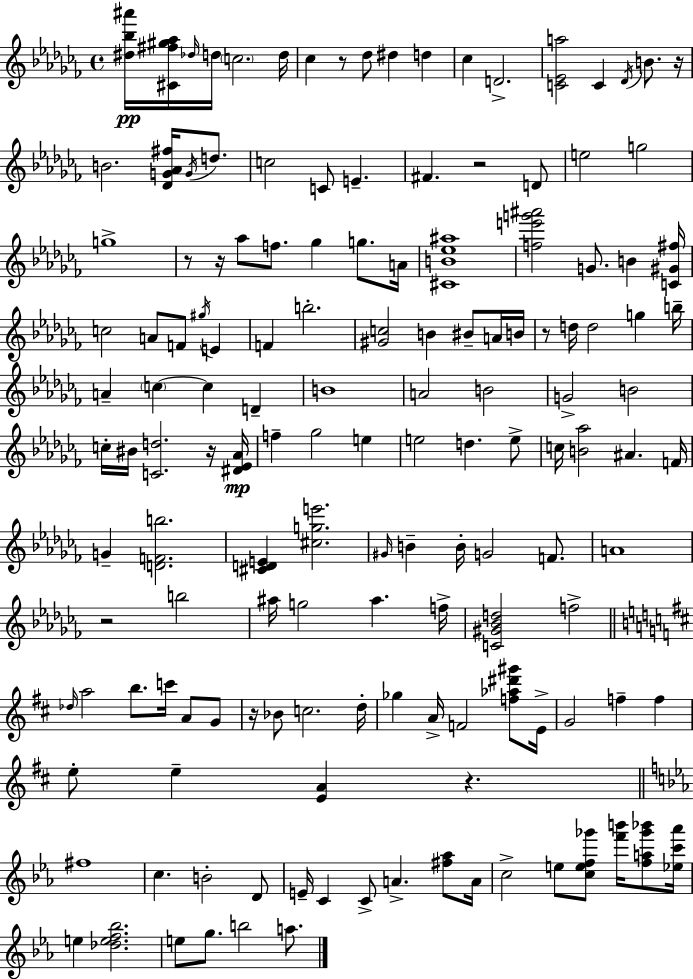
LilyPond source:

{
  \clef treble
  \time 4/4
  \defaultTimeSignature
  \key aes \minor
  <dis'' bes'' ais'''>16\pp <cis' fis'' gis'' aes''>16 \grace { des''16 } d''16 \parenthesize c''2. d''16 | ces''4 r8 des''8 dis''4 d''4 | ces''4 d'2.-> | <c' ees' a''>2 c'4 \acciaccatura { des'16 } b'8. r16 | \break b'2. <des' g' aes' fis''>16 \acciaccatura { g'16 } d''8. | c''2 c'8 e'4.-- | fis'4. r2 d'8 | e''2 g''2 | \break g''1-> | r8 r16 aes''8 f''8. ges''4 g''8. a'16 | <cis' b' ees'' ais''>1 | <f'' e''' g''' ais'''>2 g'8. b'4 <c' gis' fis''>16 | \break c''2 a'8 f'8 \acciaccatura { gis''16 } e'4 | f'4 b''2.-. | <gis' c''>2 b'4 bis'8-- a'16 b'16 | r8 d''16 d''2 g''4 b''16-- | \break a'4-- \parenthesize c''4~ c''4 d'4-- | b'1 | a'2 b'2 | g'2-> b'2 | \break c''16-. bis'16 <c' d''>2. r16 <dis' ees' aes'>16\mp | f''4-- ges''2 e''4 | e''2 d''4. e''8-> | c''16 <b' aes''>2 ais'4. f'16 | \break g'4-- <d' f' b''>2. | <cis' d' e'>4 <cis'' g'' e'''>2. | \grace { gis'16 } b'4-- b'16-. g'2 f'8. | a'1 | \break r2 b''2 | ais''16 g''2 ais''4. f''16-> | <c' gis' bes' d''>2 f''2-> | \bar "||" \break \key d \major \grace { des''16 } a''2 b''8. c'''16 a'8 g'8 | r16 bes'8 c''2. d''16-. | ges''4 a'16-> f'2 <f'' aes'' dis''' gis'''>8 e'16-> | g'2 f''4-- f''4 | \break e''8-. e''4-- <e' a'>4 r4. | \bar "||" \break \key ees \major fis''1 | c''4. b'2-. d'8 | e'16-- c'4 c'8-> a'4.-> <fis'' aes''>8 a'16 | c''2-> e''8 <c'' e'' f'' ges'''>8 <f''' b'''>16 <f'' a'' ges''' bes'''>8 <ees'' c''' aes'''>16 | \break e''4 <des'' e'' f'' bes''>2. | e''8 g''8. b''2 a''8. | \bar "|."
}